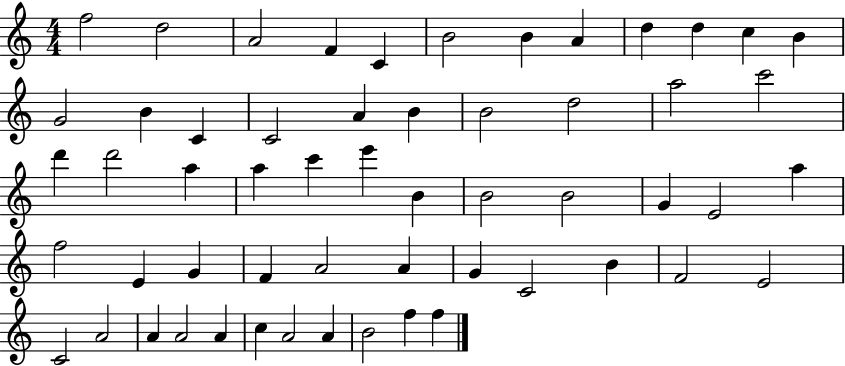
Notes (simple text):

F5/h D5/h A4/h F4/q C4/q B4/h B4/q A4/q D5/q D5/q C5/q B4/q G4/h B4/q C4/q C4/h A4/q B4/q B4/h D5/h A5/h C6/h D6/q D6/h A5/q A5/q C6/q E6/q B4/q B4/h B4/h G4/q E4/h A5/q F5/h E4/q G4/q F4/q A4/h A4/q G4/q C4/h B4/q F4/h E4/h C4/h A4/h A4/q A4/h A4/q C5/q A4/h A4/q B4/h F5/q F5/q